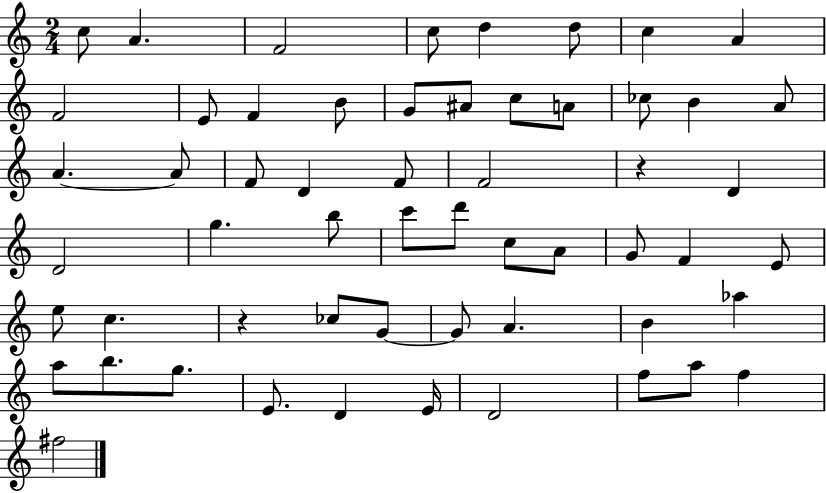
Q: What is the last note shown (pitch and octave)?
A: F#5